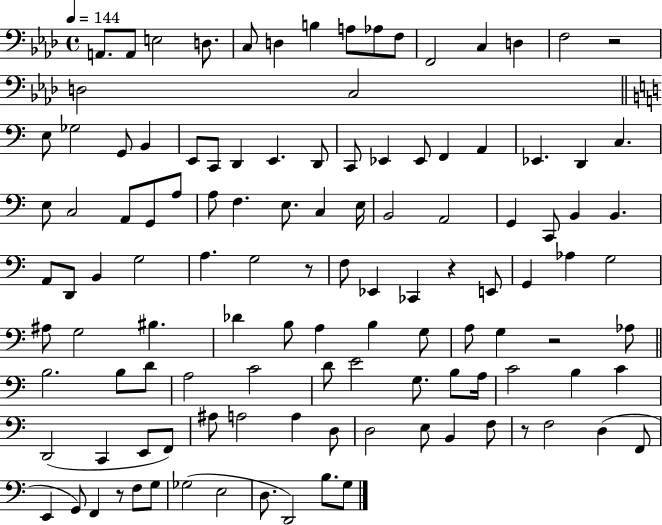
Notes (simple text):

A2/e. A2/e E3/h D3/e. C3/e D3/q B3/q A3/e Ab3/e F3/e F2/h C3/q D3/q F3/h R/h D3/h C3/h E3/e Gb3/h G2/e B2/q E2/e C2/e D2/q E2/q. D2/e C2/e Eb2/q Eb2/e F2/q A2/q Eb2/q. D2/q C3/q. E3/e C3/h A2/e G2/e A3/e A3/e F3/q. E3/e. C3/q E3/s B2/h A2/h G2/q C2/e B2/q B2/q. A2/e D2/e B2/q G3/h A3/q. G3/h R/e F3/e Eb2/q Cb2/q R/q E2/e G2/q Ab3/q G3/h A#3/e G3/h B#3/q. Db4/q B3/e A3/q B3/q G3/e A3/e G3/q R/h Ab3/e B3/h. B3/e D4/e A3/h C4/h D4/e E4/h G3/e. B3/e A3/s C4/h B3/q C4/q D2/h C2/q E2/e F2/e A#3/e A3/h A3/q D3/e D3/h E3/e B2/q F3/e R/e F3/h D3/q F2/e E2/q G2/e F2/q R/e F3/e G3/e Gb3/h E3/h D3/e. D2/h B3/e. G3/e